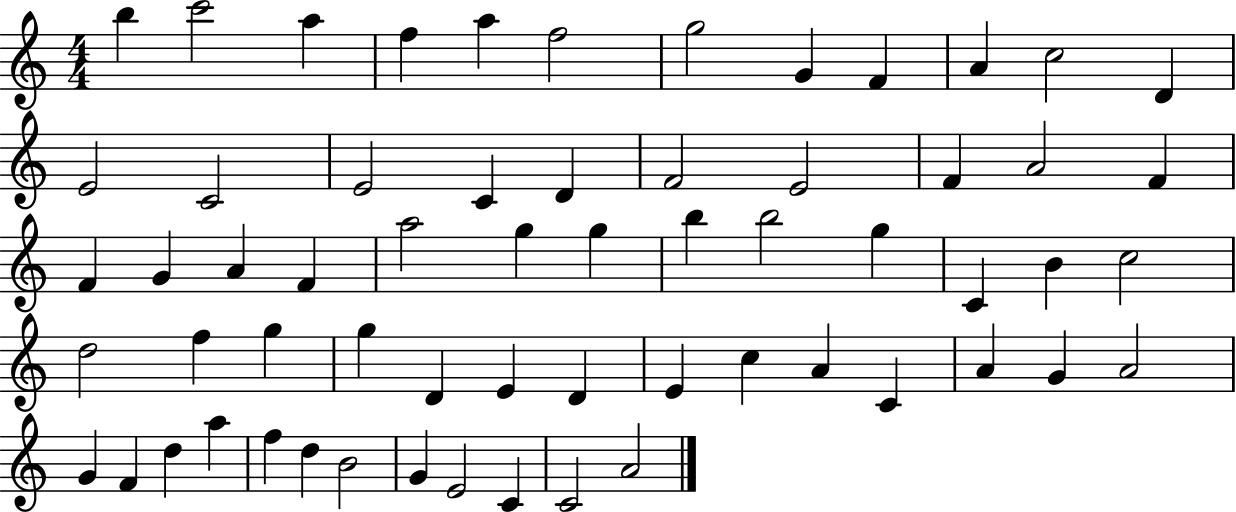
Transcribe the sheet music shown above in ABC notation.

X:1
T:
M:4/4
L:1/8
K:C
b2 c'4 a2 | f2 a2 f4 | g4 G2 F2 | A2 c4 D2 |
E4 C4 | E4 C2 D2 | F4 E4 | F2 A4 F2 |
F2 G2 A2 F2 | a4 g2 g2 | b2 b4 g2 | C2 B2 c4 |
d4 f2 g2 | g2 D2 E2 D2 | E2 c2 A2 C2 | A2 G2 A4 |
G2 F2 d2 a2 | f2 d2 B4 | G2 E4 C2 | C4 A4 |]